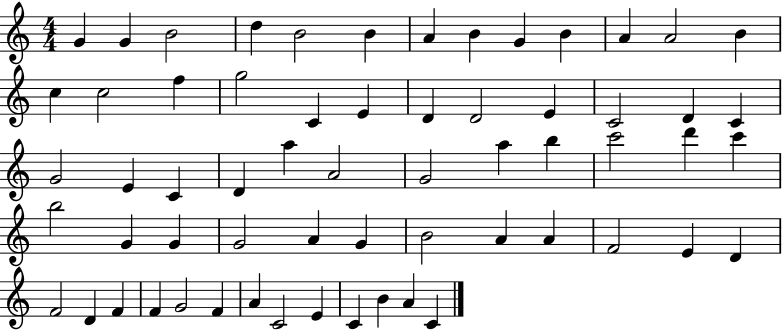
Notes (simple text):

G4/q G4/q B4/h D5/q B4/h B4/q A4/q B4/q G4/q B4/q A4/q A4/h B4/q C5/q C5/h F5/q G5/h C4/q E4/q D4/q D4/h E4/q C4/h D4/q C4/q G4/h E4/q C4/q D4/q A5/q A4/h G4/h A5/q B5/q C6/h D6/q C6/q B5/h G4/q G4/q G4/h A4/q G4/q B4/h A4/q A4/q F4/h E4/q D4/q F4/h D4/q F4/q F4/q G4/h F4/q A4/q C4/h E4/q C4/q B4/q A4/q C4/q